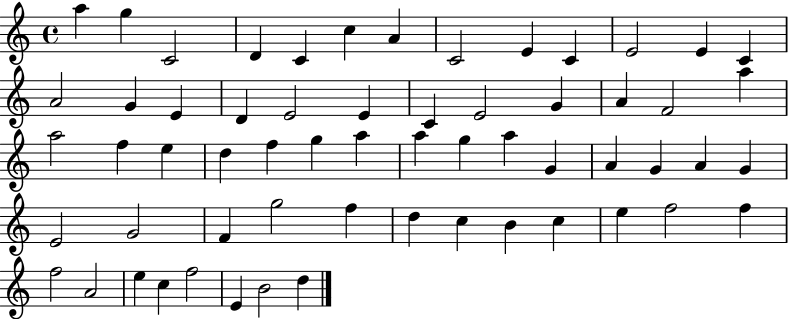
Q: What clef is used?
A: treble